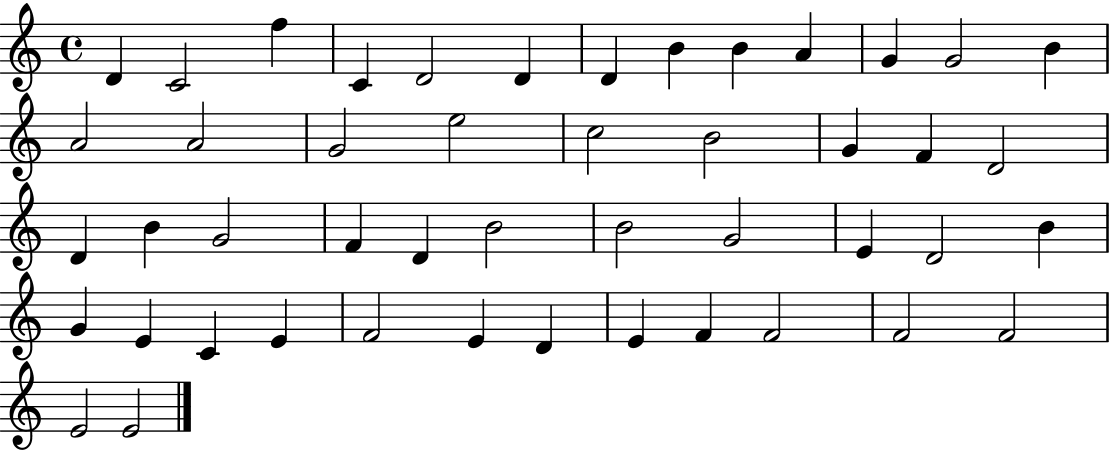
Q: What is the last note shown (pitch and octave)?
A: E4